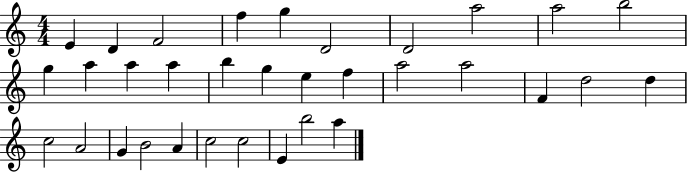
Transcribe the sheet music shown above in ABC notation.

X:1
T:
M:4/4
L:1/8
K:C
E2 D2 F4 | f2 g2 D4 | D4 a4 | a4 b4 |
g2 a2 a2 a2 | b2 g2 e2 f2 | a4 a4 | F2 d4 d2 |
c4 A4 | G2 B4 A2 | c4 c4 | E2 b4 a2 |]